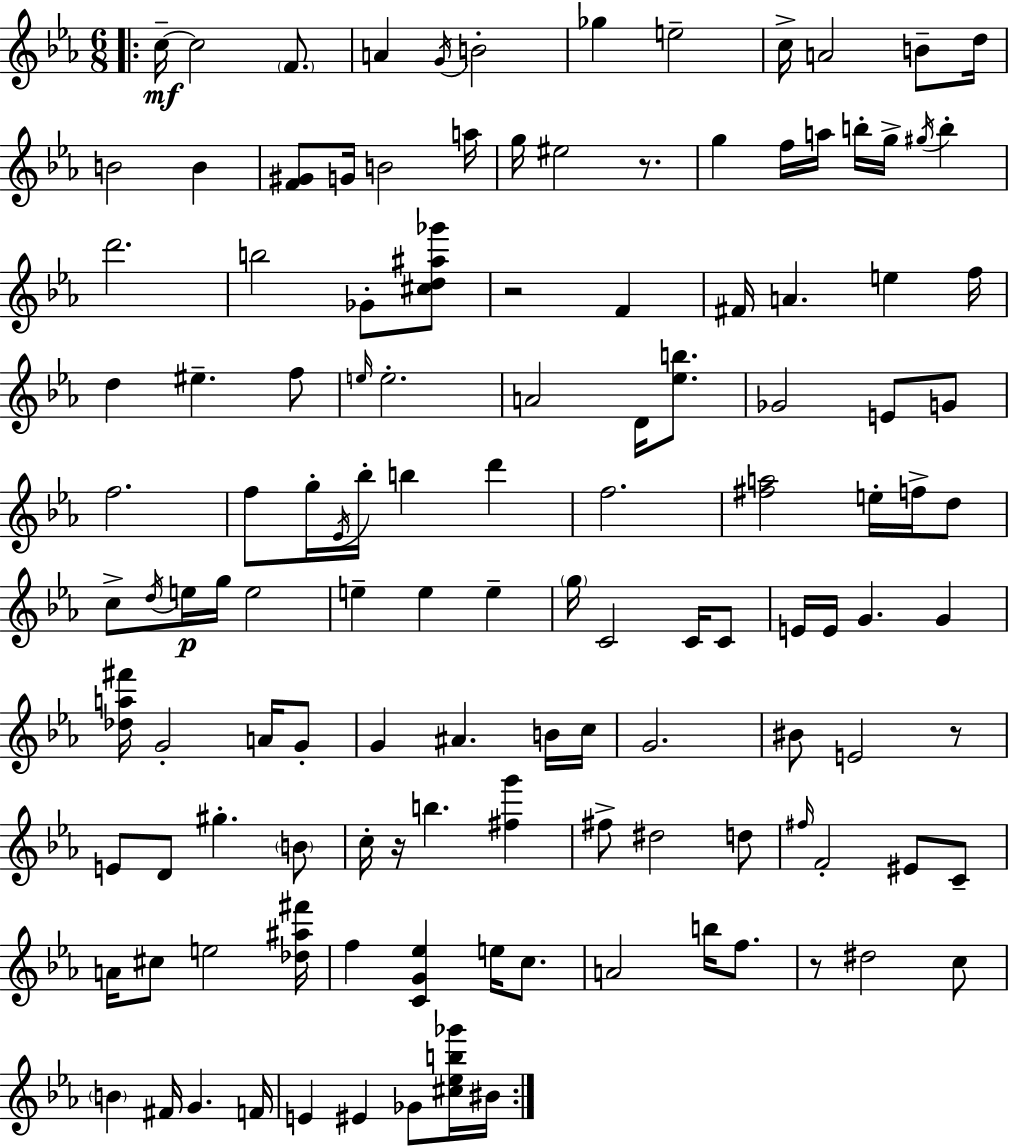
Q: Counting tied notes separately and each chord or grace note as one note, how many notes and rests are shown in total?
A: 127